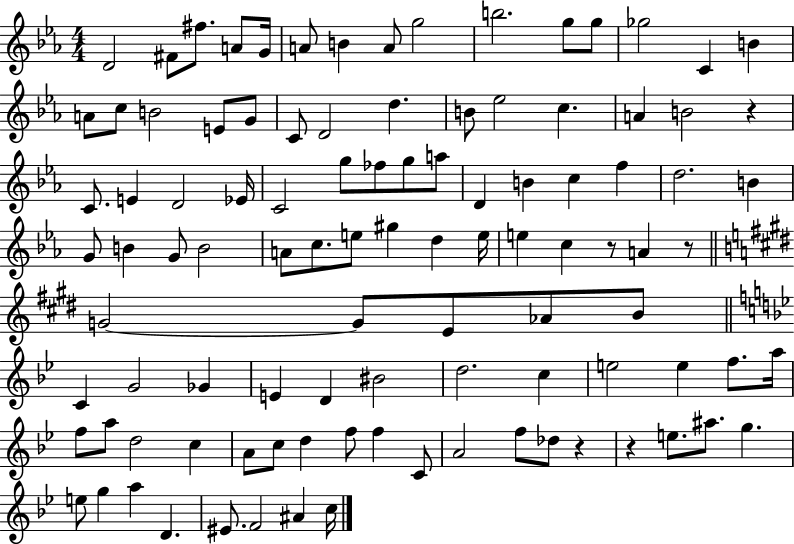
{
  \clef treble
  \numericTimeSignature
  \time 4/4
  \key ees \major
  d'2 fis'8 fis''8. a'8 g'16 | a'8 b'4 a'8 g''2 | b''2. g''8 g''8 | ges''2 c'4 b'4 | \break a'8 c''8 b'2 e'8 g'8 | c'8 d'2 d''4. | b'8 ees''2 c''4. | a'4 b'2 r4 | \break c'8. e'4 d'2 ees'16 | c'2 g''8 fes''8 g''8 a''8 | d'4 b'4 c''4 f''4 | d''2. b'4 | \break g'8 b'4 g'8 b'2 | a'8 c''8. e''8 gis''4 d''4 e''16 | e''4 c''4 r8 a'4 r8 | \bar "||" \break \key e \major g'2~ g'8 e'8 aes'8 b'8 | \bar "||" \break \key g \minor c'4 g'2 ges'4 | e'4 d'4 bis'2 | d''2. c''4 | e''2 e''4 f''8. a''16 | \break f''8 a''8 d''2 c''4 | a'8 c''8 d''4 f''8 f''4 c'8 | a'2 f''8 des''8 r4 | r4 e''8. ais''8. g''4. | \break e''8 g''4 a''4 d'4. | eis'8. f'2 ais'4 c''16 | \bar "|."
}